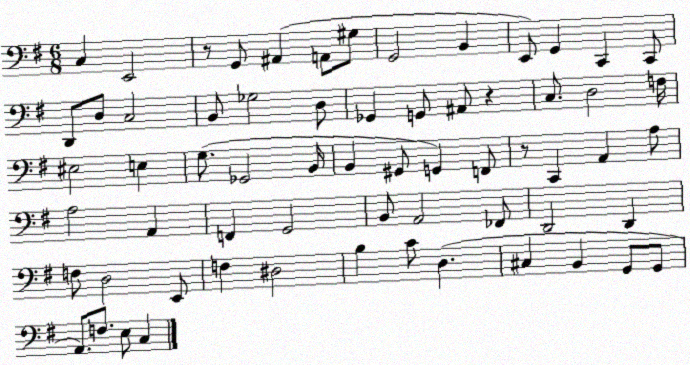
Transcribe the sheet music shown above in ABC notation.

X:1
T:
M:6/8
L:1/8
K:G clef=bass
C,2 E,,4 | z G,, (^A,,2 =A,, ^G, | G,,4 B,,2 | E,,) G,,2 C,,2 C,, |
D,, D, C,4 | B,, _G,4 D, | _G,,2 =G,, ^A,, z2 | C,3/2 D,4 =F,/2 |
^E,4 =E,2 | (G,3/2 _G,,4 B,,/2 | B,,2 ^G,, =G,,2) =F,, | z C,,2 A,,2 A, |
A,4 A,,2 | =F,,2 G,,4 | B,, A,,4 _F,, | D,,4 D,,2 |
=F, D,4 E,, | =F,2 ^D,4 | B,2 C (D,3 | ^C,2 B,,2 G,, G,, |
A,,3/2) =F,3/2 E, C,2 |]